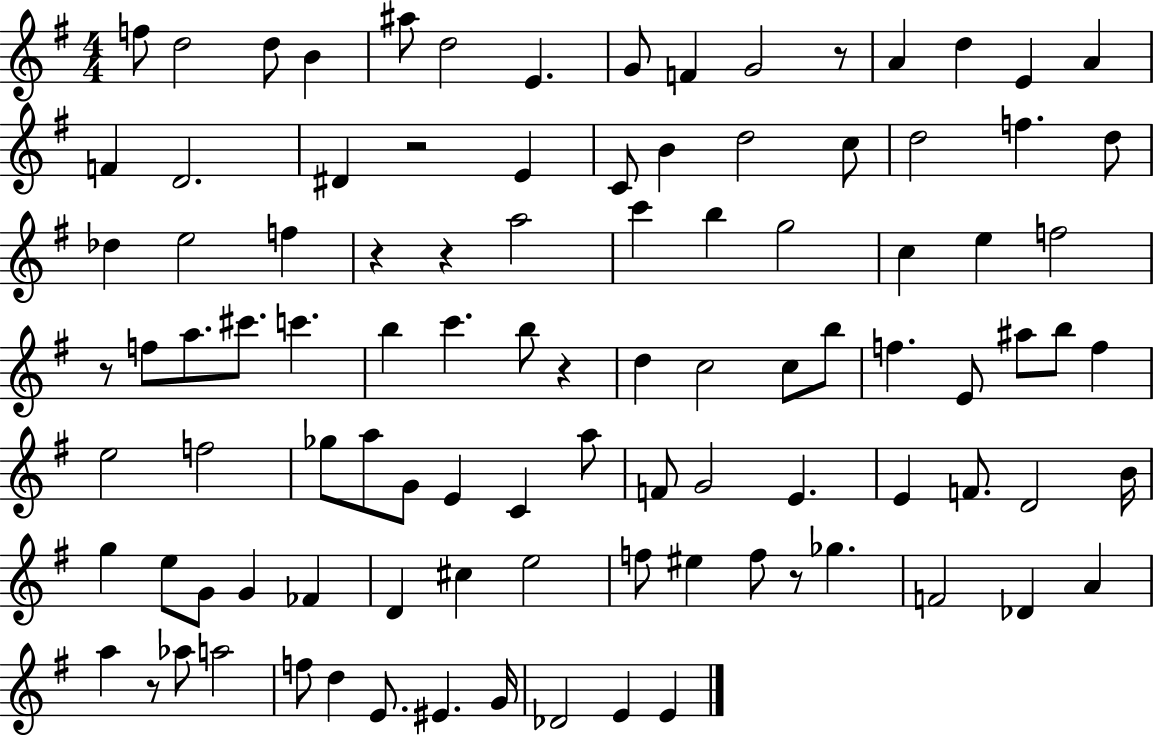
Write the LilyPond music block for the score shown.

{
  \clef treble
  \numericTimeSignature
  \time 4/4
  \key g \major
  f''8 d''2 d''8 b'4 | ais''8 d''2 e'4. | g'8 f'4 g'2 r8 | a'4 d''4 e'4 a'4 | \break f'4 d'2. | dis'4 r2 e'4 | c'8 b'4 d''2 c''8 | d''2 f''4. d''8 | \break des''4 e''2 f''4 | r4 r4 a''2 | c'''4 b''4 g''2 | c''4 e''4 f''2 | \break r8 f''8 a''8. cis'''8. c'''4. | b''4 c'''4. b''8 r4 | d''4 c''2 c''8 b''8 | f''4. e'8 ais''8 b''8 f''4 | \break e''2 f''2 | ges''8 a''8 g'8 e'4 c'4 a''8 | f'8 g'2 e'4. | e'4 f'8. d'2 b'16 | \break g''4 e''8 g'8 g'4 fes'4 | d'4 cis''4 e''2 | f''8 eis''4 f''8 r8 ges''4. | f'2 des'4 a'4 | \break a''4 r8 aes''8 a''2 | f''8 d''4 e'8. eis'4. g'16 | des'2 e'4 e'4 | \bar "|."
}